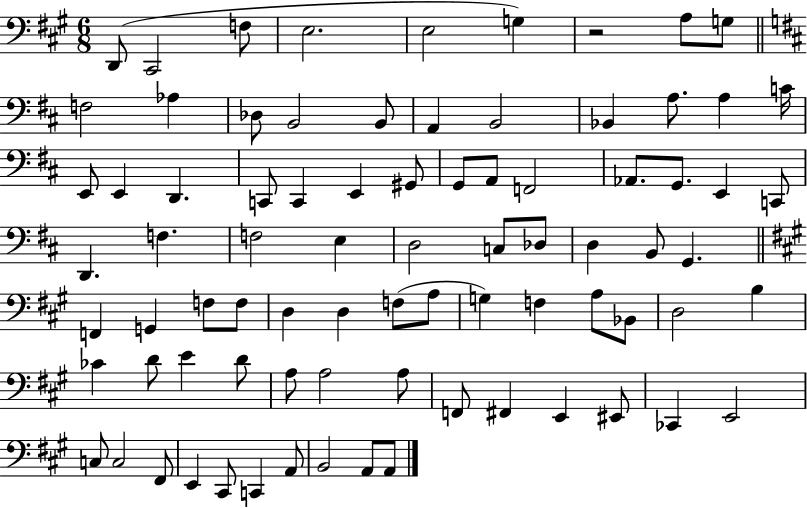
X:1
T:
M:6/8
L:1/8
K:A clef=bass
(D,, C,,4 =F, | E,6 | E,4 =G,2) | z4 A, =G, ||
K:D clef=bass
=F,4 _A,2 | _D, B,,4 B,, | A,,2 B,,4 | _B,,2 A,3/2 A,2 =C/2 |
E,, E,,2 D,,3 | =C,, =C,,2 E,,2 ^G,, | G,, A,, =F,,4 | _A,,3/2 G,,3/2 E,,2 =C,, |
D,,3 =F,3 | =F,4 E,2 | D,4 =C, _D, | D,2 B,, G,,3 ||
K:A clef=bass
=F,,2 =G,,2 =F, =F, | D,2 D,2 (=F, A, | =G,2) =F,2 A, _B,, | D,4 B,2 |
_C2 D E2 D | A, A,4 A, | =F,, ^F,,2 E,,2 ^E,, | _C,,2 E,,4 |
=C, =C,4 F,, | E,,2 C,, =C,,2 A,, | B,,4 A,, A,, |]